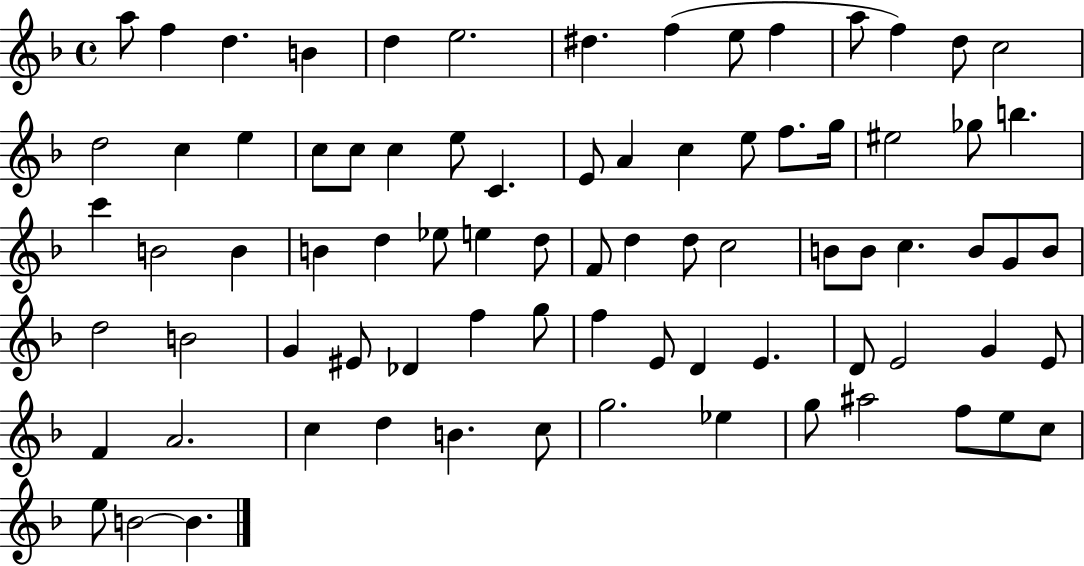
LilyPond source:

{
  \clef treble
  \time 4/4
  \defaultTimeSignature
  \key f \major
  a''8 f''4 d''4. b'4 | d''4 e''2. | dis''4. f''4( e''8 f''4 | a''8 f''4) d''8 c''2 | \break d''2 c''4 e''4 | c''8 c''8 c''4 e''8 c'4. | e'8 a'4 c''4 e''8 f''8. g''16 | eis''2 ges''8 b''4. | \break c'''4 b'2 b'4 | b'4 d''4 ees''8 e''4 d''8 | f'8 d''4 d''8 c''2 | b'8 b'8 c''4. b'8 g'8 b'8 | \break d''2 b'2 | g'4 eis'8 des'4 f''4 g''8 | f''4 e'8 d'4 e'4. | d'8 e'2 g'4 e'8 | \break f'4 a'2. | c''4 d''4 b'4. c''8 | g''2. ees''4 | g''8 ais''2 f''8 e''8 c''8 | \break e''8 b'2~ b'4. | \bar "|."
}